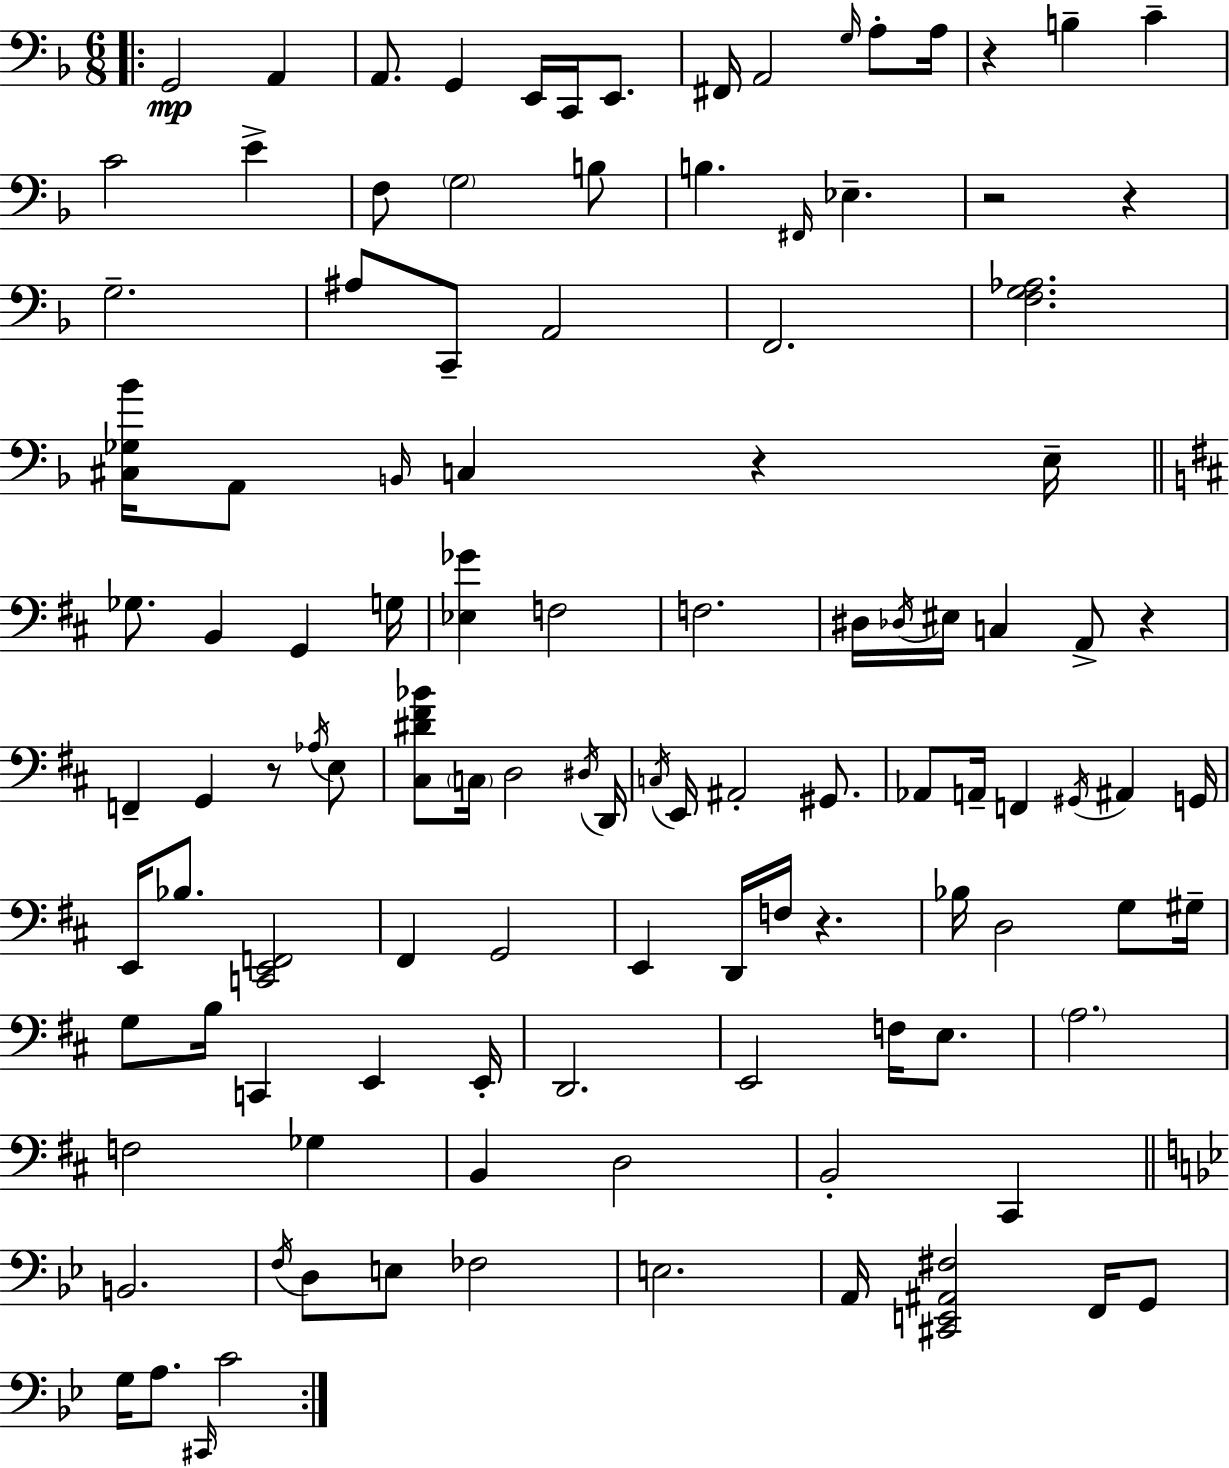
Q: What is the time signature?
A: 6/8